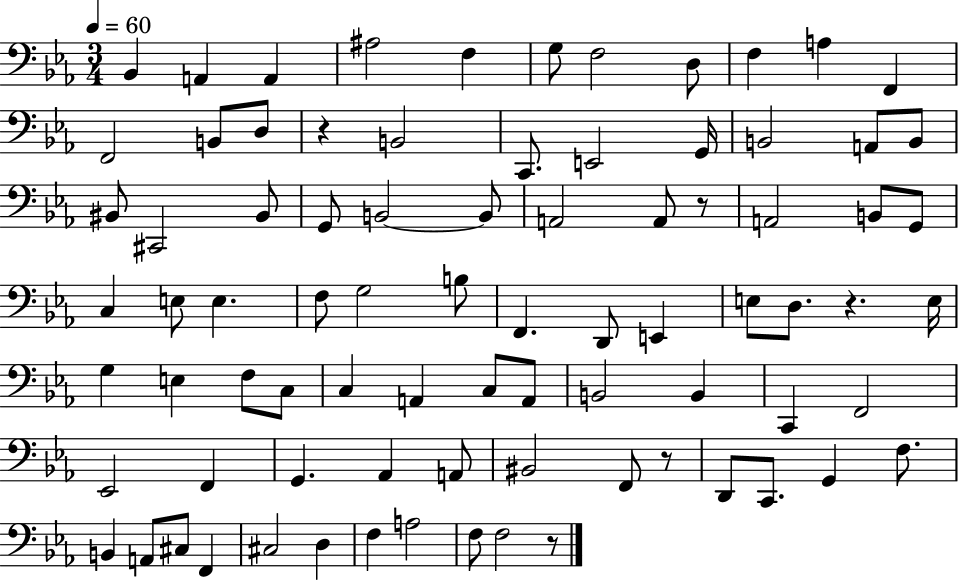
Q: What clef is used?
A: bass